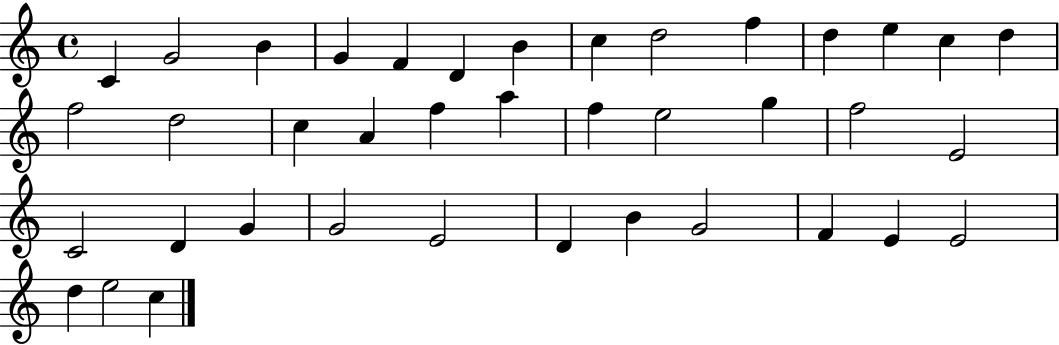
C4/q G4/h B4/q G4/q F4/q D4/q B4/q C5/q D5/h F5/q D5/q E5/q C5/q D5/q F5/h D5/h C5/q A4/q F5/q A5/q F5/q E5/h G5/q F5/h E4/h C4/h D4/q G4/q G4/h E4/h D4/q B4/q G4/h F4/q E4/q E4/h D5/q E5/h C5/q